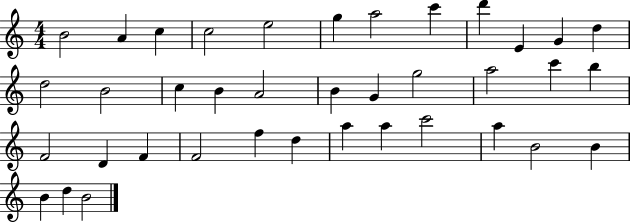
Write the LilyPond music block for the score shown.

{
  \clef treble
  \numericTimeSignature
  \time 4/4
  \key c \major
  b'2 a'4 c''4 | c''2 e''2 | g''4 a''2 c'''4 | d'''4 e'4 g'4 d''4 | \break d''2 b'2 | c''4 b'4 a'2 | b'4 g'4 g''2 | a''2 c'''4 b''4 | \break f'2 d'4 f'4 | f'2 f''4 d''4 | a''4 a''4 c'''2 | a''4 b'2 b'4 | \break b'4 d''4 b'2 | \bar "|."
}